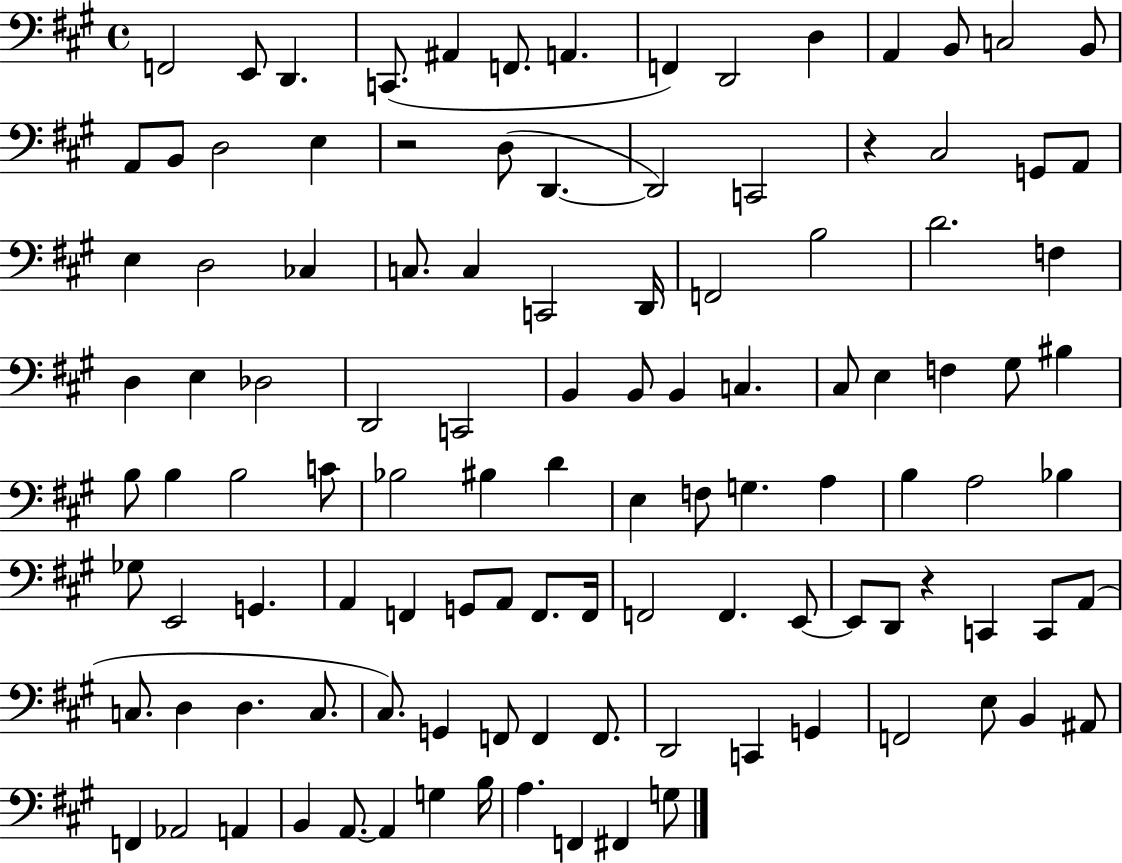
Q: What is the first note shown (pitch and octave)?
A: F2